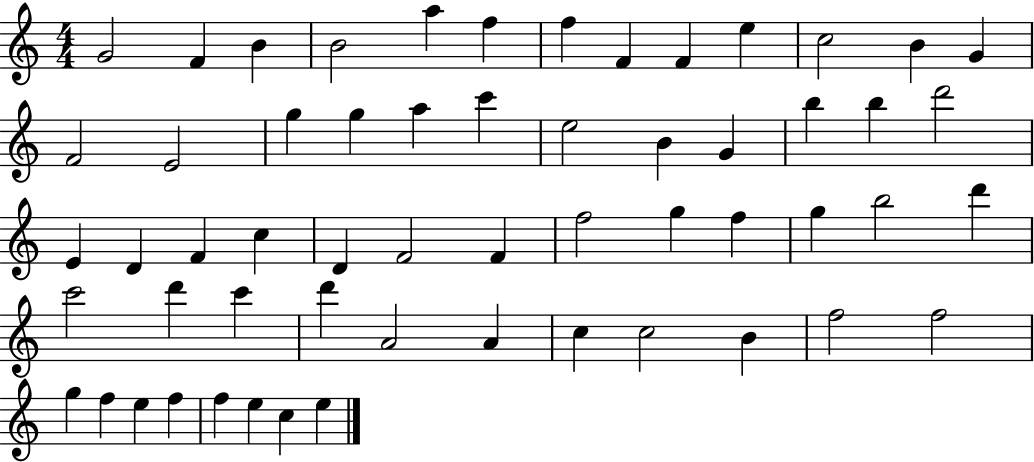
G4/h F4/q B4/q B4/h A5/q F5/q F5/q F4/q F4/q E5/q C5/h B4/q G4/q F4/h E4/h G5/q G5/q A5/q C6/q E5/h B4/q G4/q B5/q B5/q D6/h E4/q D4/q F4/q C5/q D4/q F4/h F4/q F5/h G5/q F5/q G5/q B5/h D6/q C6/h D6/q C6/q D6/q A4/h A4/q C5/q C5/h B4/q F5/h F5/h G5/q F5/q E5/q F5/q F5/q E5/q C5/q E5/q